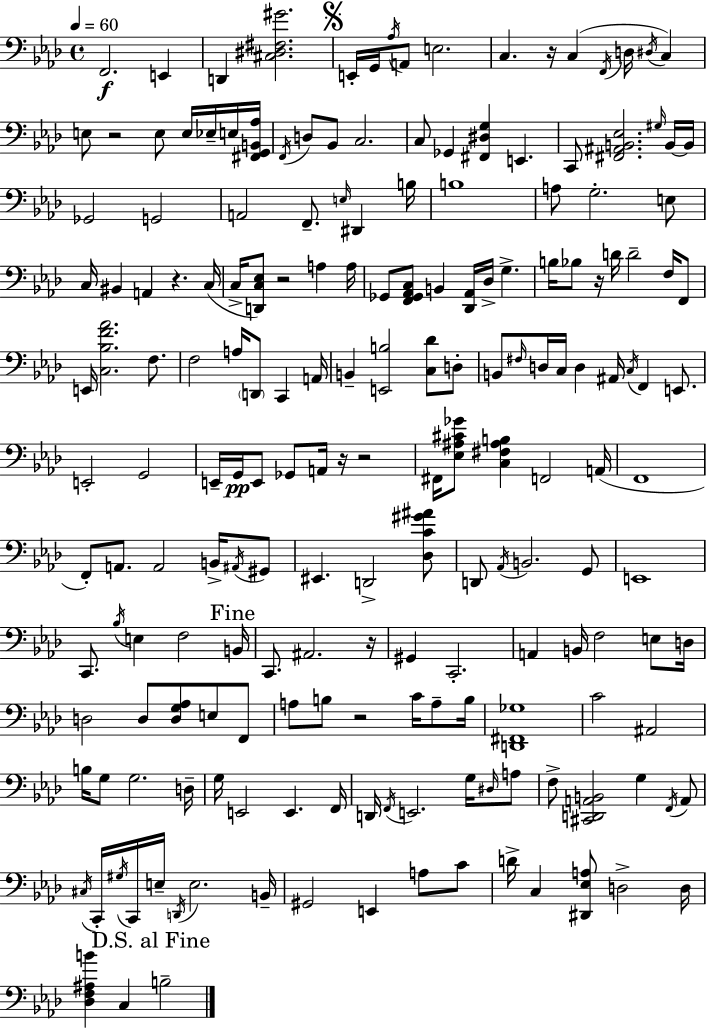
F2/h. E2/q D2/q [C#3,D#3,F#3,G#4]/h. E2/s G2/s {Ab3/s} A2/e E3/h. C3/q. R/s C3/q {F2/s} D3/s {D#3/s} C3/q E3/e R/h E3/e E3/s Eb3/s E3/s [F#2,G2,B2,Ab3]/s {F2/s} D3/e Bb2/e C3/h. C3/e Gb2/q [F#2,D#3,G3]/q E2/q. C2/e [F#2,A#2,B2,Eb3]/h. {G#3/s} B2/s B2/s Gb2/h G2/h A2/h F2/e. {E3/s} D#2/q B3/s B3/w A3/e G3/h. E3/e C3/s B#2/q A2/q R/q. C3/s C3/s [D2,C3,Eb3]/e R/h A3/q A3/s Gb2/e [F2,Gb2,Ab2,C3]/e B2/q [Db2,Ab2]/s Db3/s G3/q. B3/s Bb3/e R/s D4/s D4/h F3/s F2/e E2/s [C3,Bb3,F4,Ab4]/h. F3/e. F3/h A3/s D2/e C2/q A2/s B2/q [E2,B3]/h [C3,Db4]/e D3/e B2/e {F#3/s} D3/s C3/s D3/q A#2/s {C3/s} F2/q E2/e. E2/h G2/h E2/s G2/s E2/e Gb2/e A2/s R/s R/h F#2/s [Eb3,A#3,C#4,Gb4]/e [C3,F#3,A#3,B3]/q F2/h A2/s F2/w F2/e A2/e. A2/h B2/s {A#2/s} G#2/e E#2/q. D2/h [Db3,C4,G#4,A#4]/e D2/e {Ab2/s} B2/h. G2/e E2/w C2/e. {Bb3/s} E3/q F3/h B2/s C2/e. A#2/h. R/s G#2/q C2/h. A2/q B2/s F3/h E3/e D3/s D3/h D3/e [D3,G3,Ab3]/e E3/e F2/e A3/e B3/e R/h C4/s A3/e B3/s [D2,F#2,Gb3]/w C4/h A#2/h B3/s G3/e G3/h. D3/s G3/s E2/h E2/q. F2/s D2/s {F2/s} E2/h. G3/s {D#3/s} A3/e F3/e [C#2,D2,A2,B2]/h G3/q {F2/s} A2/e {C#3/s} C2/s {G#3/s} C2/s E3/s {D2/s} E3/h. B2/s G#2/h E2/q A3/e C4/e D4/s C3/q [D#2,Eb3,A3]/e D3/h D3/s [Db3,F3,A#3,B4]/q C3/q B3/h